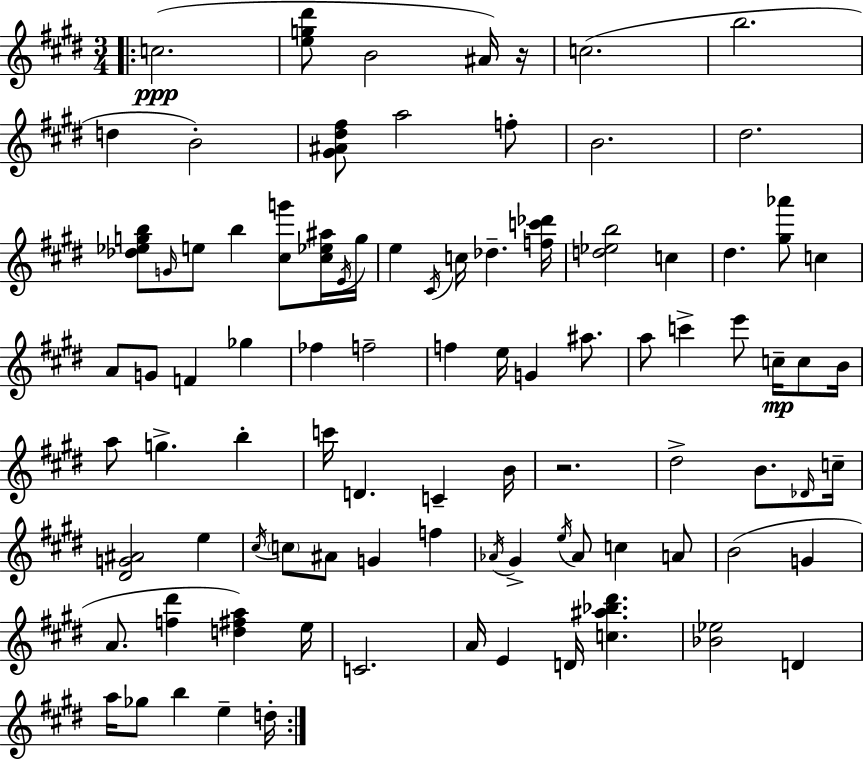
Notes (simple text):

C5/h. [E5,G5,D#6]/e B4/h A#4/s R/s C5/h. B5/h. D5/q B4/h [G#4,A#4,D#5,F#5]/e A5/h F5/e B4/h. D#5/h. [Db5,Eb5,G5,B5]/e {G4/s} E5/e B5/q [C#5,G6]/e [C#5,Eb5,A#5]/s {E4/s} G5/s E5/q {C#4/s} C5/s Db5/q. [F5,C6,Db6]/s [D5,Eb5,B5]/h C5/q D#5/q. [G#5,Ab6]/e C5/q A4/e G4/e F4/q Gb5/q Fb5/q F5/h F5/q E5/s G4/q A#5/e. A5/e C6/q E6/e C5/s C5/e B4/s A5/e G5/q. B5/q C6/s D4/q. C4/q B4/s R/h. D#5/h B4/e. {Db4/s} C5/s [D#4,G4,A#4]/h E5/q {C#5/s} C5/e A#4/e G4/q F5/q {Ab4/s} G#4/q {E5/s} Ab4/e C5/q A4/e B4/h G4/q A4/e. [F5,D#6]/q [D5,F#5,A5]/q E5/s C4/h. A4/s E4/q D4/s [C5,A#5,Bb5,D#6]/q. [Bb4,Eb5]/h D4/q A5/s Gb5/e B5/q E5/q D5/s